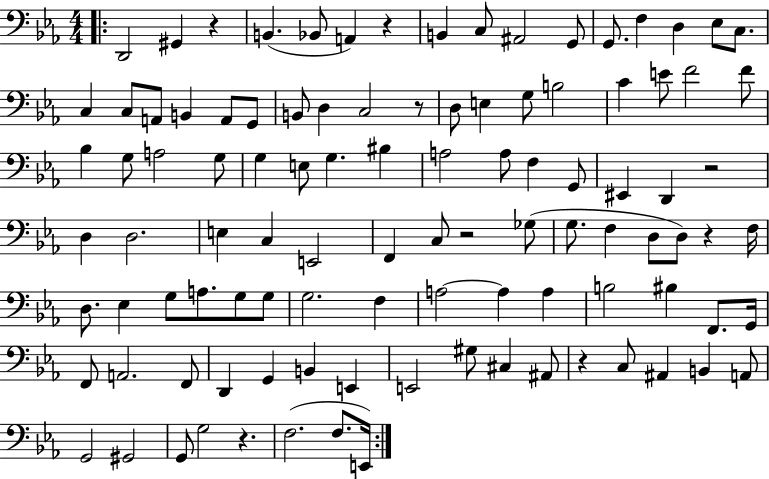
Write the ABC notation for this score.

X:1
T:
M:4/4
L:1/8
K:Eb clef=bass
|: D,,4 ^G,,2 z2 | (=B,,3 _B,, =A,,2) z2 | =B,,2 C, ^A,,4 G,, | G,,3/2 F,2 D,2 E, C,3/2 |
C,2 C, =A,, =B,,2 =A,, G,, | =B,, D,2 C,4 z | D, =E,2 G, =B,4 | C2 =E F4 F |
B,2 G, =A,4 G, | G,2 =E, G,3 ^B,2 | =A,4 =A, F,2 G,, | ^E,,2 D,,2 z4 |
D,2 D,6 | =E,2 C,2 =E,,4 | F,,2 C, z4 (_G, | G,3/2 F,2 D, D,) z2 F,/2 |
D,3/2 E,2 G, =A,3/2 G, G, | G,6 F,2 | =A,4- =A,2 =A,2 | =B,4 ^B,2 F,,3/2 G,,/2 |
F,, =A,,6 F,, | D,,2 G,,2 =B,,2 =E,,2 | =E,,4 ^G, ^C,2 ^A,, | z2 C, ^A,,2 =B,,2 =A,, |
G,,4 ^G,,4 | G,, G,4 z3 | (F,6 F,3/2 =E,,/2) :|